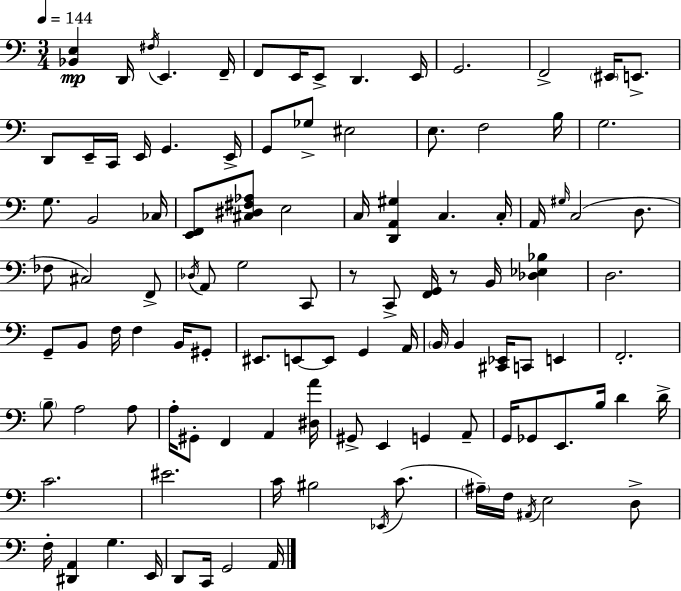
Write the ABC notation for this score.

X:1
T:
M:3/4
L:1/8
Q:1/4=144
K:C clef=bass
!mp![_B,,E,]2 D,,/2 {/^F,/2} E,,3 !tenuto!=F,,/2 | F,, E,,/2 !accent!E,, D,,3 E,,/2 | G,,6 | !accent!F,,4 ^E,,/2 !accent!=E,,3/2 |
D,, !tenuto!E,,/2 C,,/2 E,,/2 G,,3 !accent!E,,/2 | G,, !accent!_G, ^E,4 | E,3/2 F,4 B,/2 | G,6 |
G,3/2 B,,4 _C,/2 | [E,,F,,] [^C,^D,^F,_A,] E,4 | C,/2 [D,,A,,^G,]2 C,3 .C,/2 | A,,/2 {^G,/2} (C,4 D,3/2 |
_F, ^C,4) !accent!=F,, | {/_D,/2} A,, G,4 C,, | z !accent!C,, [F,,G,,]/2 z B,,/2 [_D,_E,_B,]2 | D,6 |
!tenuto!G,, B,, F,/2 F,2 B,,/2 .^G,, | ^E,,3/2 =E,,- =E,, G,,2 A,,/2 | B,,/2 B,,2 [^C,,_E,,]/2 =C,, =E,,2 | .F,,6 |
!tenuto!B, A,4 A, | .A,/2 .^G,, F,,2 A,,2 [^D,A]/2 | !accent!^G,, E,,2 =G,,2 !tenuto!A,, | G,,/2 _G,, E,,3/2 B,/2 D2 !accent!D/2 |
C6 | ^E6 | C/2 ^B,4 {/_E,,/2} (C3/2 | !tenuto!^A,/2) F,/2 {/^A,,/2} E,4 !accent!D, |
.F,/2 [^D,,A,,]2 G,3 E,,/2 | D,, C,,/2 G,,4 A,,/2 |]